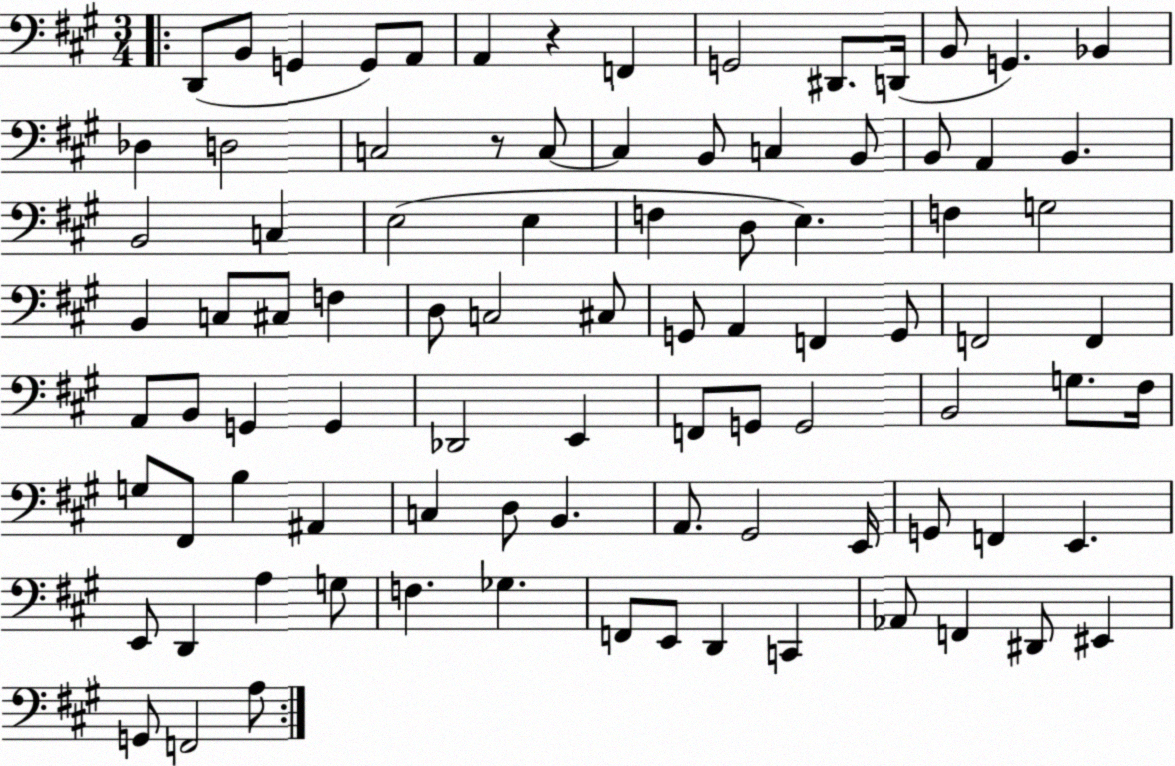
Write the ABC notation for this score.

X:1
T:
M:3/4
L:1/8
K:A clef=bass
|: (D,, B,, =G,,2 =G,,) A,, | A,,2 z2 =F,,2 | =G,,4 ^D,,3/2 (=D,,/2 | B,, =G,,3) _B,,2 |
_D,2 =D,4 | =C,4 z =C,- | =C,2 B,, =C,2 B,, | B,, A,,2 B,,3 |
B,,4 =C,2 | (E,4 E,2 | =F,2 D, E,3) | =F,2 =G,4 |
B,,2 =C, ^C, =F,2 | D, =C,4 ^C, | =G,, A,,2 =F,,2 =G,, | =F,,4 =F,,2 |
A,, B,, =G,,2 =G,,2 | _D,,4 E,,2 | =F,, =G,, =G,,4 | B,,4 =G,3/2 F,/2 |
=G, F,, B,2 ^A,,2 | =C,2 D, B,,3 | A,,3/2 G,,4 E,,/2 | =G,, =F,,2 E,,3 |
E,, D,,2 A,2 =G, | =F,3 _G,3 | =F,, E,, D,,2 =C,,2 | _A,, =F,,2 ^D,, ^E,,2 |
=G,, =F,,4 A, :|